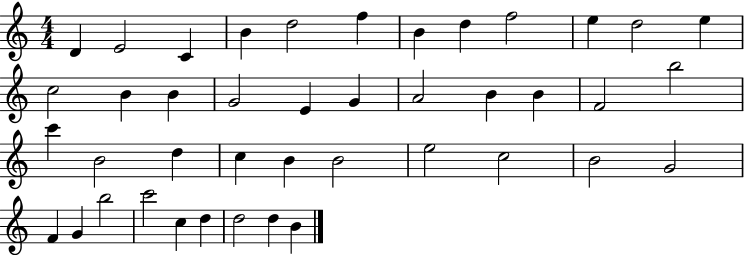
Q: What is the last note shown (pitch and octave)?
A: B4